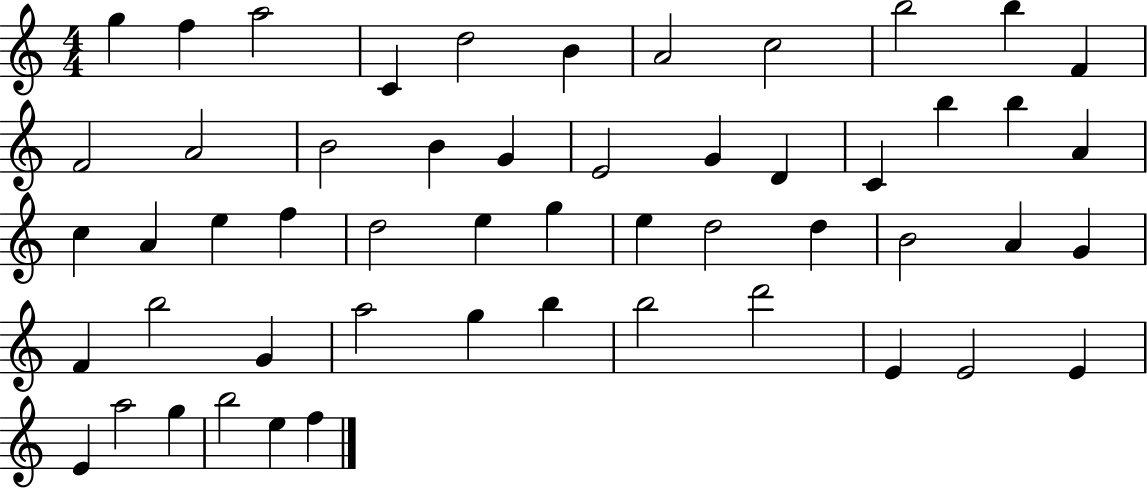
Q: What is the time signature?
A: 4/4